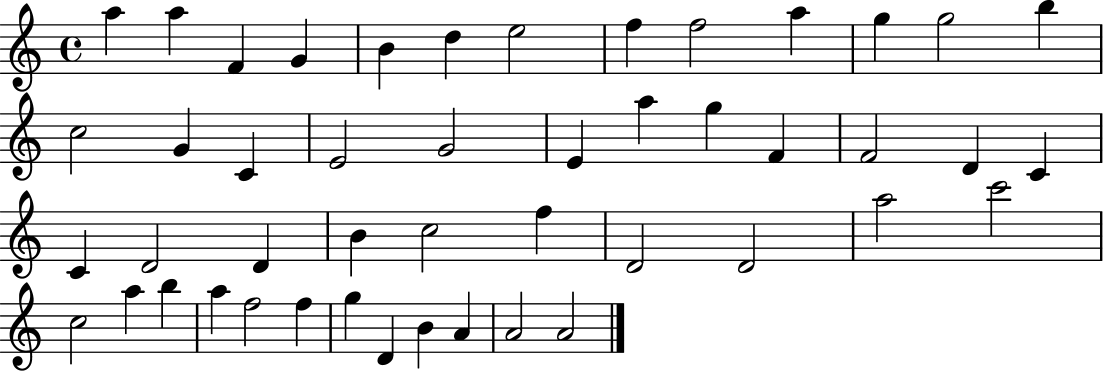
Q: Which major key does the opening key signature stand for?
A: C major